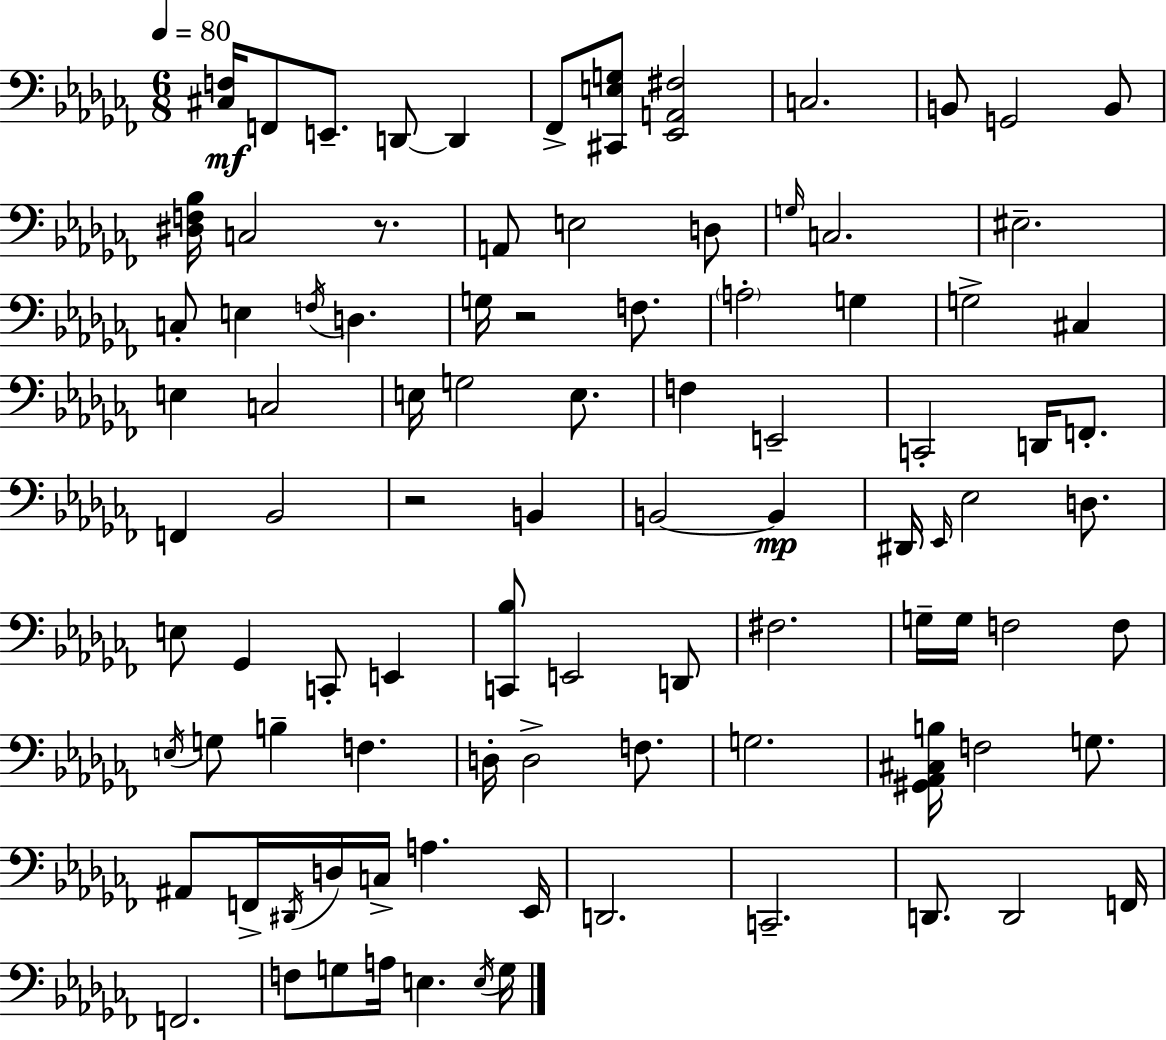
{
  \clef bass
  \numericTimeSignature
  \time 6/8
  \key aes \minor
  \tempo 4 = 80
  <cis f>16\mf f,8 e,8.-- d,8~ d,4 | fes,8-> <cis, e g>8 <ees, a, fis>2 | c2. | b,8 g,2 b,8 | \break <dis f bes>16 c2 r8. | a,8 e2 d8 | \grace { g16 } c2. | eis2.-- | \break c8-. e4 \acciaccatura { f16 } d4. | g16 r2 f8. | \parenthesize a2-. g4 | g2-> cis4 | \break e4 c2 | e16 g2 e8. | f4 e,2-- | c,2-. d,16 f,8.-. | \break f,4 bes,2 | r2 b,4 | b,2~ b,4\mp | dis,16 \grace { ees,16 } ees2 d8. | \break e8 ges,4 c,8-. e,4 | <c, bes>8 e,2 d,8 | fis2. | g16-- g16 f2 f8 | \break \acciaccatura { e16 } g8 b4-- f4. | d16-. d2-> f8. | g2. | <gis, aes, cis b>16 f2 g8. | \break ais,8 f,16-> \acciaccatura { dis,16 } d16 c16-> a4. ees,16 | d,2. | c,2.-- | d,8. d,2 f,16 | \break f,2. | f8 g8 a16 e4. \acciaccatura { e16 } g16 | \bar "|."
}